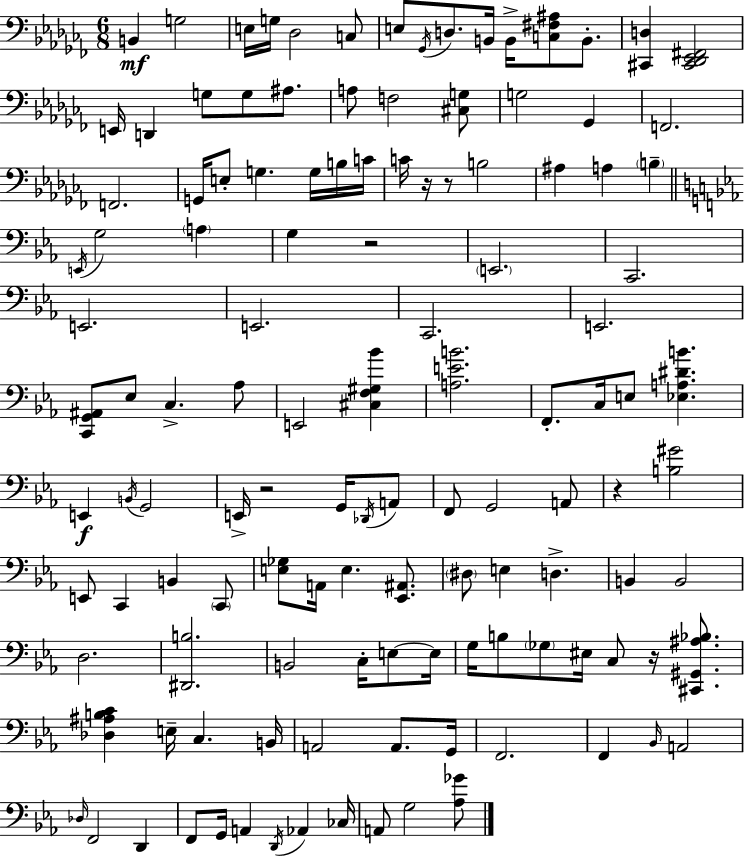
X:1
T:
M:6/8
L:1/8
K:Abm clef=bass
!mf!=B,,2 =G,4 | =E,/2 =G,/2 D,4 =C, | =E, {/G,,/2} =D,3/2 =B,,/2 !accent!=B,,/2 [=C,^F,^A,] .=B,,3/2 | [^C,,=D,]2 [^C,,_D,,E,,^F,,]4 |
=E,,/2 =D,,2 =G, =G, ^A,3/2 | =A, =F,4 [^C,=G,] | =G,4 _G,,2 | =F,,6 |
=F,,6 | =G,,/2 .=E, =G,3 =G,/2 =B,/2 =C/2 | =C/2 z/2 z =B,4 | ^A,2 =A,2 !tenuto!=B,2 ||
K:Eb clef=bass
{/=E,,/2} G,4 =A,2 | G,2 z4 | =E,,6 | C,,6 |
=E,,6 | =E,,6 | C,,6 | =E,,6 |
[C,,G,,^A,,] E, !accent!C,3 _A, | =E,,4 [^C,F,^G,B]2 | [=A,=E=B]6 | .F,,3/2 C,/2 =E, [_E,=A,^D=B]3 |
!f!=E,,2 {/=B,,/2} G,,4 | !accent!=E,,/2 z4 G,,/2 {/_D,,/2} =A,, | F,, G,,4 =A,, | z2 [=B,^G]4 |
=E,, C,,2 =B,,2 C,, | [=E,_G,] =A,,/2 =E,3 [_E,,^A,,]3/2 | ^D, =E,2 !accent!=D,3 | =B,,2 =B,,4 |
D,6 | [^D,,=B,]6 | =B,,4 .C,/2 =E,- =E,/2 | G,/2 =B, _G, ^E,/2 C, z/2 [^C,,^G,,^A,_B,]3/2 |
[_D,^A,=B,C]2 !tenuto!=E,/2 C,3 =B,,/2 | =A,,4 =A,,3/2 G,,/2 | F,,6 | F,,2 {B,,/2} =A,,4 |
{_D,/2} F,,4 =D,,2 | F,, G,,/2 =A,,2 {/D,,/2} _A,,2 _C,/2 | =A,, G,4 [_A,_G] |]